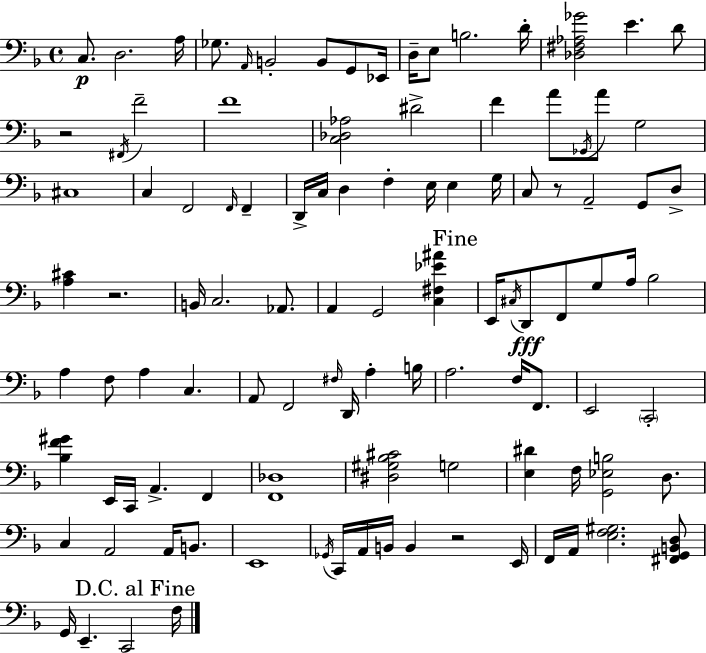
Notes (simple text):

C3/e. D3/h. A3/s Gb3/e. {A2/s} B2/h B2/e G2/e Eb2/s D3/s E3/e B3/h. D4/s [Db3,F#3,Ab3,Gb4]/h E4/q. D4/e R/h {F#2/s} F4/h F4/w [C3,Db3,Ab3]/h D#4/h F4/q A4/e {Gb2/s} A4/e G3/h C#3/w C3/q F2/h {F2/s} F2/q D2/s C3/s D3/q F3/q E3/s E3/q G3/s C3/e R/e A2/h G2/e D3/e [A3,C#4]/q R/h. B2/s C3/h. Ab2/e. A2/q G2/h [C3,F#3,Eb4,A#4]/q E2/s {C#3/s} D2/e F2/e G3/e A3/s Bb3/h A3/q F3/e A3/q C3/q. A2/e F2/h {F#3/s} D2/s A3/q B3/s A3/h. F3/s F2/e. E2/h C2/h [Bb3,F4,G#4]/q E2/s C2/s A2/q. F2/q [F2,Db3]/w [D#3,G#3,Bb3,C#4]/h G3/h [E3,D#4]/q F3/s [G2,Eb3,B3]/h D3/e. C3/q A2/h A2/s B2/e. E2/w {Gb2/s} C2/s A2/s B2/s B2/q R/h E2/s F2/s A2/s [E3,F3,G#3]/h. [F#2,G2,B2,D3]/e G2/s E2/q. C2/h F3/s